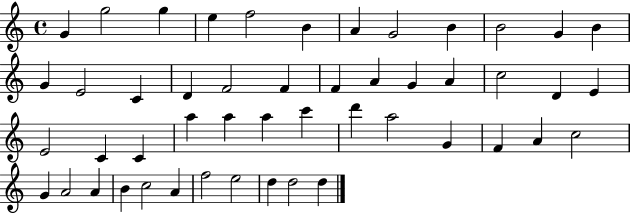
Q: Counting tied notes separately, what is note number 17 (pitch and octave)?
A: F4